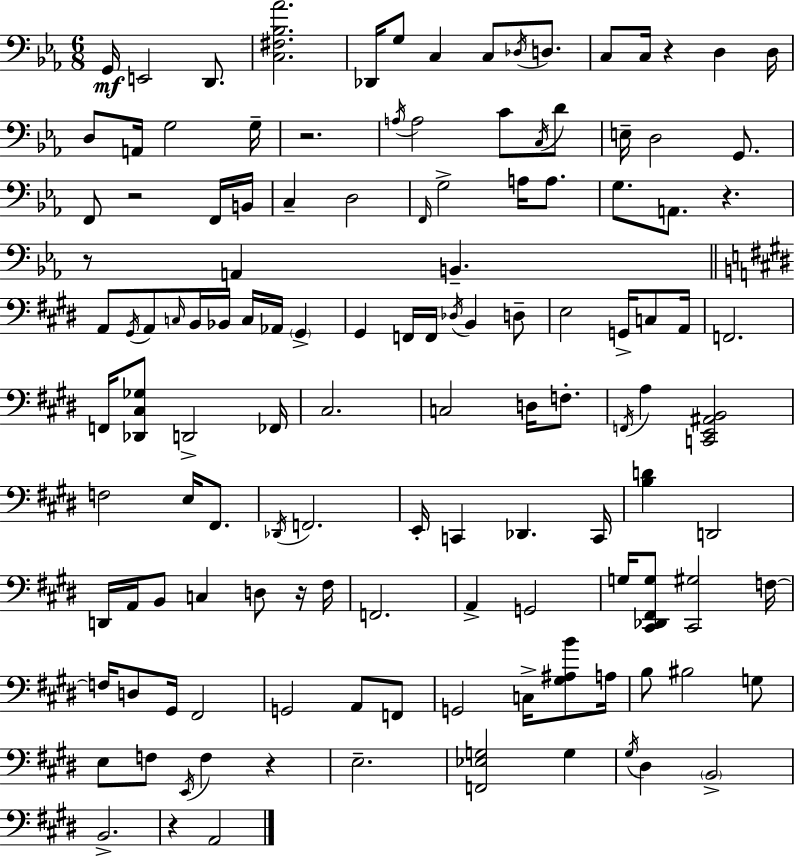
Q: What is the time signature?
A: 6/8